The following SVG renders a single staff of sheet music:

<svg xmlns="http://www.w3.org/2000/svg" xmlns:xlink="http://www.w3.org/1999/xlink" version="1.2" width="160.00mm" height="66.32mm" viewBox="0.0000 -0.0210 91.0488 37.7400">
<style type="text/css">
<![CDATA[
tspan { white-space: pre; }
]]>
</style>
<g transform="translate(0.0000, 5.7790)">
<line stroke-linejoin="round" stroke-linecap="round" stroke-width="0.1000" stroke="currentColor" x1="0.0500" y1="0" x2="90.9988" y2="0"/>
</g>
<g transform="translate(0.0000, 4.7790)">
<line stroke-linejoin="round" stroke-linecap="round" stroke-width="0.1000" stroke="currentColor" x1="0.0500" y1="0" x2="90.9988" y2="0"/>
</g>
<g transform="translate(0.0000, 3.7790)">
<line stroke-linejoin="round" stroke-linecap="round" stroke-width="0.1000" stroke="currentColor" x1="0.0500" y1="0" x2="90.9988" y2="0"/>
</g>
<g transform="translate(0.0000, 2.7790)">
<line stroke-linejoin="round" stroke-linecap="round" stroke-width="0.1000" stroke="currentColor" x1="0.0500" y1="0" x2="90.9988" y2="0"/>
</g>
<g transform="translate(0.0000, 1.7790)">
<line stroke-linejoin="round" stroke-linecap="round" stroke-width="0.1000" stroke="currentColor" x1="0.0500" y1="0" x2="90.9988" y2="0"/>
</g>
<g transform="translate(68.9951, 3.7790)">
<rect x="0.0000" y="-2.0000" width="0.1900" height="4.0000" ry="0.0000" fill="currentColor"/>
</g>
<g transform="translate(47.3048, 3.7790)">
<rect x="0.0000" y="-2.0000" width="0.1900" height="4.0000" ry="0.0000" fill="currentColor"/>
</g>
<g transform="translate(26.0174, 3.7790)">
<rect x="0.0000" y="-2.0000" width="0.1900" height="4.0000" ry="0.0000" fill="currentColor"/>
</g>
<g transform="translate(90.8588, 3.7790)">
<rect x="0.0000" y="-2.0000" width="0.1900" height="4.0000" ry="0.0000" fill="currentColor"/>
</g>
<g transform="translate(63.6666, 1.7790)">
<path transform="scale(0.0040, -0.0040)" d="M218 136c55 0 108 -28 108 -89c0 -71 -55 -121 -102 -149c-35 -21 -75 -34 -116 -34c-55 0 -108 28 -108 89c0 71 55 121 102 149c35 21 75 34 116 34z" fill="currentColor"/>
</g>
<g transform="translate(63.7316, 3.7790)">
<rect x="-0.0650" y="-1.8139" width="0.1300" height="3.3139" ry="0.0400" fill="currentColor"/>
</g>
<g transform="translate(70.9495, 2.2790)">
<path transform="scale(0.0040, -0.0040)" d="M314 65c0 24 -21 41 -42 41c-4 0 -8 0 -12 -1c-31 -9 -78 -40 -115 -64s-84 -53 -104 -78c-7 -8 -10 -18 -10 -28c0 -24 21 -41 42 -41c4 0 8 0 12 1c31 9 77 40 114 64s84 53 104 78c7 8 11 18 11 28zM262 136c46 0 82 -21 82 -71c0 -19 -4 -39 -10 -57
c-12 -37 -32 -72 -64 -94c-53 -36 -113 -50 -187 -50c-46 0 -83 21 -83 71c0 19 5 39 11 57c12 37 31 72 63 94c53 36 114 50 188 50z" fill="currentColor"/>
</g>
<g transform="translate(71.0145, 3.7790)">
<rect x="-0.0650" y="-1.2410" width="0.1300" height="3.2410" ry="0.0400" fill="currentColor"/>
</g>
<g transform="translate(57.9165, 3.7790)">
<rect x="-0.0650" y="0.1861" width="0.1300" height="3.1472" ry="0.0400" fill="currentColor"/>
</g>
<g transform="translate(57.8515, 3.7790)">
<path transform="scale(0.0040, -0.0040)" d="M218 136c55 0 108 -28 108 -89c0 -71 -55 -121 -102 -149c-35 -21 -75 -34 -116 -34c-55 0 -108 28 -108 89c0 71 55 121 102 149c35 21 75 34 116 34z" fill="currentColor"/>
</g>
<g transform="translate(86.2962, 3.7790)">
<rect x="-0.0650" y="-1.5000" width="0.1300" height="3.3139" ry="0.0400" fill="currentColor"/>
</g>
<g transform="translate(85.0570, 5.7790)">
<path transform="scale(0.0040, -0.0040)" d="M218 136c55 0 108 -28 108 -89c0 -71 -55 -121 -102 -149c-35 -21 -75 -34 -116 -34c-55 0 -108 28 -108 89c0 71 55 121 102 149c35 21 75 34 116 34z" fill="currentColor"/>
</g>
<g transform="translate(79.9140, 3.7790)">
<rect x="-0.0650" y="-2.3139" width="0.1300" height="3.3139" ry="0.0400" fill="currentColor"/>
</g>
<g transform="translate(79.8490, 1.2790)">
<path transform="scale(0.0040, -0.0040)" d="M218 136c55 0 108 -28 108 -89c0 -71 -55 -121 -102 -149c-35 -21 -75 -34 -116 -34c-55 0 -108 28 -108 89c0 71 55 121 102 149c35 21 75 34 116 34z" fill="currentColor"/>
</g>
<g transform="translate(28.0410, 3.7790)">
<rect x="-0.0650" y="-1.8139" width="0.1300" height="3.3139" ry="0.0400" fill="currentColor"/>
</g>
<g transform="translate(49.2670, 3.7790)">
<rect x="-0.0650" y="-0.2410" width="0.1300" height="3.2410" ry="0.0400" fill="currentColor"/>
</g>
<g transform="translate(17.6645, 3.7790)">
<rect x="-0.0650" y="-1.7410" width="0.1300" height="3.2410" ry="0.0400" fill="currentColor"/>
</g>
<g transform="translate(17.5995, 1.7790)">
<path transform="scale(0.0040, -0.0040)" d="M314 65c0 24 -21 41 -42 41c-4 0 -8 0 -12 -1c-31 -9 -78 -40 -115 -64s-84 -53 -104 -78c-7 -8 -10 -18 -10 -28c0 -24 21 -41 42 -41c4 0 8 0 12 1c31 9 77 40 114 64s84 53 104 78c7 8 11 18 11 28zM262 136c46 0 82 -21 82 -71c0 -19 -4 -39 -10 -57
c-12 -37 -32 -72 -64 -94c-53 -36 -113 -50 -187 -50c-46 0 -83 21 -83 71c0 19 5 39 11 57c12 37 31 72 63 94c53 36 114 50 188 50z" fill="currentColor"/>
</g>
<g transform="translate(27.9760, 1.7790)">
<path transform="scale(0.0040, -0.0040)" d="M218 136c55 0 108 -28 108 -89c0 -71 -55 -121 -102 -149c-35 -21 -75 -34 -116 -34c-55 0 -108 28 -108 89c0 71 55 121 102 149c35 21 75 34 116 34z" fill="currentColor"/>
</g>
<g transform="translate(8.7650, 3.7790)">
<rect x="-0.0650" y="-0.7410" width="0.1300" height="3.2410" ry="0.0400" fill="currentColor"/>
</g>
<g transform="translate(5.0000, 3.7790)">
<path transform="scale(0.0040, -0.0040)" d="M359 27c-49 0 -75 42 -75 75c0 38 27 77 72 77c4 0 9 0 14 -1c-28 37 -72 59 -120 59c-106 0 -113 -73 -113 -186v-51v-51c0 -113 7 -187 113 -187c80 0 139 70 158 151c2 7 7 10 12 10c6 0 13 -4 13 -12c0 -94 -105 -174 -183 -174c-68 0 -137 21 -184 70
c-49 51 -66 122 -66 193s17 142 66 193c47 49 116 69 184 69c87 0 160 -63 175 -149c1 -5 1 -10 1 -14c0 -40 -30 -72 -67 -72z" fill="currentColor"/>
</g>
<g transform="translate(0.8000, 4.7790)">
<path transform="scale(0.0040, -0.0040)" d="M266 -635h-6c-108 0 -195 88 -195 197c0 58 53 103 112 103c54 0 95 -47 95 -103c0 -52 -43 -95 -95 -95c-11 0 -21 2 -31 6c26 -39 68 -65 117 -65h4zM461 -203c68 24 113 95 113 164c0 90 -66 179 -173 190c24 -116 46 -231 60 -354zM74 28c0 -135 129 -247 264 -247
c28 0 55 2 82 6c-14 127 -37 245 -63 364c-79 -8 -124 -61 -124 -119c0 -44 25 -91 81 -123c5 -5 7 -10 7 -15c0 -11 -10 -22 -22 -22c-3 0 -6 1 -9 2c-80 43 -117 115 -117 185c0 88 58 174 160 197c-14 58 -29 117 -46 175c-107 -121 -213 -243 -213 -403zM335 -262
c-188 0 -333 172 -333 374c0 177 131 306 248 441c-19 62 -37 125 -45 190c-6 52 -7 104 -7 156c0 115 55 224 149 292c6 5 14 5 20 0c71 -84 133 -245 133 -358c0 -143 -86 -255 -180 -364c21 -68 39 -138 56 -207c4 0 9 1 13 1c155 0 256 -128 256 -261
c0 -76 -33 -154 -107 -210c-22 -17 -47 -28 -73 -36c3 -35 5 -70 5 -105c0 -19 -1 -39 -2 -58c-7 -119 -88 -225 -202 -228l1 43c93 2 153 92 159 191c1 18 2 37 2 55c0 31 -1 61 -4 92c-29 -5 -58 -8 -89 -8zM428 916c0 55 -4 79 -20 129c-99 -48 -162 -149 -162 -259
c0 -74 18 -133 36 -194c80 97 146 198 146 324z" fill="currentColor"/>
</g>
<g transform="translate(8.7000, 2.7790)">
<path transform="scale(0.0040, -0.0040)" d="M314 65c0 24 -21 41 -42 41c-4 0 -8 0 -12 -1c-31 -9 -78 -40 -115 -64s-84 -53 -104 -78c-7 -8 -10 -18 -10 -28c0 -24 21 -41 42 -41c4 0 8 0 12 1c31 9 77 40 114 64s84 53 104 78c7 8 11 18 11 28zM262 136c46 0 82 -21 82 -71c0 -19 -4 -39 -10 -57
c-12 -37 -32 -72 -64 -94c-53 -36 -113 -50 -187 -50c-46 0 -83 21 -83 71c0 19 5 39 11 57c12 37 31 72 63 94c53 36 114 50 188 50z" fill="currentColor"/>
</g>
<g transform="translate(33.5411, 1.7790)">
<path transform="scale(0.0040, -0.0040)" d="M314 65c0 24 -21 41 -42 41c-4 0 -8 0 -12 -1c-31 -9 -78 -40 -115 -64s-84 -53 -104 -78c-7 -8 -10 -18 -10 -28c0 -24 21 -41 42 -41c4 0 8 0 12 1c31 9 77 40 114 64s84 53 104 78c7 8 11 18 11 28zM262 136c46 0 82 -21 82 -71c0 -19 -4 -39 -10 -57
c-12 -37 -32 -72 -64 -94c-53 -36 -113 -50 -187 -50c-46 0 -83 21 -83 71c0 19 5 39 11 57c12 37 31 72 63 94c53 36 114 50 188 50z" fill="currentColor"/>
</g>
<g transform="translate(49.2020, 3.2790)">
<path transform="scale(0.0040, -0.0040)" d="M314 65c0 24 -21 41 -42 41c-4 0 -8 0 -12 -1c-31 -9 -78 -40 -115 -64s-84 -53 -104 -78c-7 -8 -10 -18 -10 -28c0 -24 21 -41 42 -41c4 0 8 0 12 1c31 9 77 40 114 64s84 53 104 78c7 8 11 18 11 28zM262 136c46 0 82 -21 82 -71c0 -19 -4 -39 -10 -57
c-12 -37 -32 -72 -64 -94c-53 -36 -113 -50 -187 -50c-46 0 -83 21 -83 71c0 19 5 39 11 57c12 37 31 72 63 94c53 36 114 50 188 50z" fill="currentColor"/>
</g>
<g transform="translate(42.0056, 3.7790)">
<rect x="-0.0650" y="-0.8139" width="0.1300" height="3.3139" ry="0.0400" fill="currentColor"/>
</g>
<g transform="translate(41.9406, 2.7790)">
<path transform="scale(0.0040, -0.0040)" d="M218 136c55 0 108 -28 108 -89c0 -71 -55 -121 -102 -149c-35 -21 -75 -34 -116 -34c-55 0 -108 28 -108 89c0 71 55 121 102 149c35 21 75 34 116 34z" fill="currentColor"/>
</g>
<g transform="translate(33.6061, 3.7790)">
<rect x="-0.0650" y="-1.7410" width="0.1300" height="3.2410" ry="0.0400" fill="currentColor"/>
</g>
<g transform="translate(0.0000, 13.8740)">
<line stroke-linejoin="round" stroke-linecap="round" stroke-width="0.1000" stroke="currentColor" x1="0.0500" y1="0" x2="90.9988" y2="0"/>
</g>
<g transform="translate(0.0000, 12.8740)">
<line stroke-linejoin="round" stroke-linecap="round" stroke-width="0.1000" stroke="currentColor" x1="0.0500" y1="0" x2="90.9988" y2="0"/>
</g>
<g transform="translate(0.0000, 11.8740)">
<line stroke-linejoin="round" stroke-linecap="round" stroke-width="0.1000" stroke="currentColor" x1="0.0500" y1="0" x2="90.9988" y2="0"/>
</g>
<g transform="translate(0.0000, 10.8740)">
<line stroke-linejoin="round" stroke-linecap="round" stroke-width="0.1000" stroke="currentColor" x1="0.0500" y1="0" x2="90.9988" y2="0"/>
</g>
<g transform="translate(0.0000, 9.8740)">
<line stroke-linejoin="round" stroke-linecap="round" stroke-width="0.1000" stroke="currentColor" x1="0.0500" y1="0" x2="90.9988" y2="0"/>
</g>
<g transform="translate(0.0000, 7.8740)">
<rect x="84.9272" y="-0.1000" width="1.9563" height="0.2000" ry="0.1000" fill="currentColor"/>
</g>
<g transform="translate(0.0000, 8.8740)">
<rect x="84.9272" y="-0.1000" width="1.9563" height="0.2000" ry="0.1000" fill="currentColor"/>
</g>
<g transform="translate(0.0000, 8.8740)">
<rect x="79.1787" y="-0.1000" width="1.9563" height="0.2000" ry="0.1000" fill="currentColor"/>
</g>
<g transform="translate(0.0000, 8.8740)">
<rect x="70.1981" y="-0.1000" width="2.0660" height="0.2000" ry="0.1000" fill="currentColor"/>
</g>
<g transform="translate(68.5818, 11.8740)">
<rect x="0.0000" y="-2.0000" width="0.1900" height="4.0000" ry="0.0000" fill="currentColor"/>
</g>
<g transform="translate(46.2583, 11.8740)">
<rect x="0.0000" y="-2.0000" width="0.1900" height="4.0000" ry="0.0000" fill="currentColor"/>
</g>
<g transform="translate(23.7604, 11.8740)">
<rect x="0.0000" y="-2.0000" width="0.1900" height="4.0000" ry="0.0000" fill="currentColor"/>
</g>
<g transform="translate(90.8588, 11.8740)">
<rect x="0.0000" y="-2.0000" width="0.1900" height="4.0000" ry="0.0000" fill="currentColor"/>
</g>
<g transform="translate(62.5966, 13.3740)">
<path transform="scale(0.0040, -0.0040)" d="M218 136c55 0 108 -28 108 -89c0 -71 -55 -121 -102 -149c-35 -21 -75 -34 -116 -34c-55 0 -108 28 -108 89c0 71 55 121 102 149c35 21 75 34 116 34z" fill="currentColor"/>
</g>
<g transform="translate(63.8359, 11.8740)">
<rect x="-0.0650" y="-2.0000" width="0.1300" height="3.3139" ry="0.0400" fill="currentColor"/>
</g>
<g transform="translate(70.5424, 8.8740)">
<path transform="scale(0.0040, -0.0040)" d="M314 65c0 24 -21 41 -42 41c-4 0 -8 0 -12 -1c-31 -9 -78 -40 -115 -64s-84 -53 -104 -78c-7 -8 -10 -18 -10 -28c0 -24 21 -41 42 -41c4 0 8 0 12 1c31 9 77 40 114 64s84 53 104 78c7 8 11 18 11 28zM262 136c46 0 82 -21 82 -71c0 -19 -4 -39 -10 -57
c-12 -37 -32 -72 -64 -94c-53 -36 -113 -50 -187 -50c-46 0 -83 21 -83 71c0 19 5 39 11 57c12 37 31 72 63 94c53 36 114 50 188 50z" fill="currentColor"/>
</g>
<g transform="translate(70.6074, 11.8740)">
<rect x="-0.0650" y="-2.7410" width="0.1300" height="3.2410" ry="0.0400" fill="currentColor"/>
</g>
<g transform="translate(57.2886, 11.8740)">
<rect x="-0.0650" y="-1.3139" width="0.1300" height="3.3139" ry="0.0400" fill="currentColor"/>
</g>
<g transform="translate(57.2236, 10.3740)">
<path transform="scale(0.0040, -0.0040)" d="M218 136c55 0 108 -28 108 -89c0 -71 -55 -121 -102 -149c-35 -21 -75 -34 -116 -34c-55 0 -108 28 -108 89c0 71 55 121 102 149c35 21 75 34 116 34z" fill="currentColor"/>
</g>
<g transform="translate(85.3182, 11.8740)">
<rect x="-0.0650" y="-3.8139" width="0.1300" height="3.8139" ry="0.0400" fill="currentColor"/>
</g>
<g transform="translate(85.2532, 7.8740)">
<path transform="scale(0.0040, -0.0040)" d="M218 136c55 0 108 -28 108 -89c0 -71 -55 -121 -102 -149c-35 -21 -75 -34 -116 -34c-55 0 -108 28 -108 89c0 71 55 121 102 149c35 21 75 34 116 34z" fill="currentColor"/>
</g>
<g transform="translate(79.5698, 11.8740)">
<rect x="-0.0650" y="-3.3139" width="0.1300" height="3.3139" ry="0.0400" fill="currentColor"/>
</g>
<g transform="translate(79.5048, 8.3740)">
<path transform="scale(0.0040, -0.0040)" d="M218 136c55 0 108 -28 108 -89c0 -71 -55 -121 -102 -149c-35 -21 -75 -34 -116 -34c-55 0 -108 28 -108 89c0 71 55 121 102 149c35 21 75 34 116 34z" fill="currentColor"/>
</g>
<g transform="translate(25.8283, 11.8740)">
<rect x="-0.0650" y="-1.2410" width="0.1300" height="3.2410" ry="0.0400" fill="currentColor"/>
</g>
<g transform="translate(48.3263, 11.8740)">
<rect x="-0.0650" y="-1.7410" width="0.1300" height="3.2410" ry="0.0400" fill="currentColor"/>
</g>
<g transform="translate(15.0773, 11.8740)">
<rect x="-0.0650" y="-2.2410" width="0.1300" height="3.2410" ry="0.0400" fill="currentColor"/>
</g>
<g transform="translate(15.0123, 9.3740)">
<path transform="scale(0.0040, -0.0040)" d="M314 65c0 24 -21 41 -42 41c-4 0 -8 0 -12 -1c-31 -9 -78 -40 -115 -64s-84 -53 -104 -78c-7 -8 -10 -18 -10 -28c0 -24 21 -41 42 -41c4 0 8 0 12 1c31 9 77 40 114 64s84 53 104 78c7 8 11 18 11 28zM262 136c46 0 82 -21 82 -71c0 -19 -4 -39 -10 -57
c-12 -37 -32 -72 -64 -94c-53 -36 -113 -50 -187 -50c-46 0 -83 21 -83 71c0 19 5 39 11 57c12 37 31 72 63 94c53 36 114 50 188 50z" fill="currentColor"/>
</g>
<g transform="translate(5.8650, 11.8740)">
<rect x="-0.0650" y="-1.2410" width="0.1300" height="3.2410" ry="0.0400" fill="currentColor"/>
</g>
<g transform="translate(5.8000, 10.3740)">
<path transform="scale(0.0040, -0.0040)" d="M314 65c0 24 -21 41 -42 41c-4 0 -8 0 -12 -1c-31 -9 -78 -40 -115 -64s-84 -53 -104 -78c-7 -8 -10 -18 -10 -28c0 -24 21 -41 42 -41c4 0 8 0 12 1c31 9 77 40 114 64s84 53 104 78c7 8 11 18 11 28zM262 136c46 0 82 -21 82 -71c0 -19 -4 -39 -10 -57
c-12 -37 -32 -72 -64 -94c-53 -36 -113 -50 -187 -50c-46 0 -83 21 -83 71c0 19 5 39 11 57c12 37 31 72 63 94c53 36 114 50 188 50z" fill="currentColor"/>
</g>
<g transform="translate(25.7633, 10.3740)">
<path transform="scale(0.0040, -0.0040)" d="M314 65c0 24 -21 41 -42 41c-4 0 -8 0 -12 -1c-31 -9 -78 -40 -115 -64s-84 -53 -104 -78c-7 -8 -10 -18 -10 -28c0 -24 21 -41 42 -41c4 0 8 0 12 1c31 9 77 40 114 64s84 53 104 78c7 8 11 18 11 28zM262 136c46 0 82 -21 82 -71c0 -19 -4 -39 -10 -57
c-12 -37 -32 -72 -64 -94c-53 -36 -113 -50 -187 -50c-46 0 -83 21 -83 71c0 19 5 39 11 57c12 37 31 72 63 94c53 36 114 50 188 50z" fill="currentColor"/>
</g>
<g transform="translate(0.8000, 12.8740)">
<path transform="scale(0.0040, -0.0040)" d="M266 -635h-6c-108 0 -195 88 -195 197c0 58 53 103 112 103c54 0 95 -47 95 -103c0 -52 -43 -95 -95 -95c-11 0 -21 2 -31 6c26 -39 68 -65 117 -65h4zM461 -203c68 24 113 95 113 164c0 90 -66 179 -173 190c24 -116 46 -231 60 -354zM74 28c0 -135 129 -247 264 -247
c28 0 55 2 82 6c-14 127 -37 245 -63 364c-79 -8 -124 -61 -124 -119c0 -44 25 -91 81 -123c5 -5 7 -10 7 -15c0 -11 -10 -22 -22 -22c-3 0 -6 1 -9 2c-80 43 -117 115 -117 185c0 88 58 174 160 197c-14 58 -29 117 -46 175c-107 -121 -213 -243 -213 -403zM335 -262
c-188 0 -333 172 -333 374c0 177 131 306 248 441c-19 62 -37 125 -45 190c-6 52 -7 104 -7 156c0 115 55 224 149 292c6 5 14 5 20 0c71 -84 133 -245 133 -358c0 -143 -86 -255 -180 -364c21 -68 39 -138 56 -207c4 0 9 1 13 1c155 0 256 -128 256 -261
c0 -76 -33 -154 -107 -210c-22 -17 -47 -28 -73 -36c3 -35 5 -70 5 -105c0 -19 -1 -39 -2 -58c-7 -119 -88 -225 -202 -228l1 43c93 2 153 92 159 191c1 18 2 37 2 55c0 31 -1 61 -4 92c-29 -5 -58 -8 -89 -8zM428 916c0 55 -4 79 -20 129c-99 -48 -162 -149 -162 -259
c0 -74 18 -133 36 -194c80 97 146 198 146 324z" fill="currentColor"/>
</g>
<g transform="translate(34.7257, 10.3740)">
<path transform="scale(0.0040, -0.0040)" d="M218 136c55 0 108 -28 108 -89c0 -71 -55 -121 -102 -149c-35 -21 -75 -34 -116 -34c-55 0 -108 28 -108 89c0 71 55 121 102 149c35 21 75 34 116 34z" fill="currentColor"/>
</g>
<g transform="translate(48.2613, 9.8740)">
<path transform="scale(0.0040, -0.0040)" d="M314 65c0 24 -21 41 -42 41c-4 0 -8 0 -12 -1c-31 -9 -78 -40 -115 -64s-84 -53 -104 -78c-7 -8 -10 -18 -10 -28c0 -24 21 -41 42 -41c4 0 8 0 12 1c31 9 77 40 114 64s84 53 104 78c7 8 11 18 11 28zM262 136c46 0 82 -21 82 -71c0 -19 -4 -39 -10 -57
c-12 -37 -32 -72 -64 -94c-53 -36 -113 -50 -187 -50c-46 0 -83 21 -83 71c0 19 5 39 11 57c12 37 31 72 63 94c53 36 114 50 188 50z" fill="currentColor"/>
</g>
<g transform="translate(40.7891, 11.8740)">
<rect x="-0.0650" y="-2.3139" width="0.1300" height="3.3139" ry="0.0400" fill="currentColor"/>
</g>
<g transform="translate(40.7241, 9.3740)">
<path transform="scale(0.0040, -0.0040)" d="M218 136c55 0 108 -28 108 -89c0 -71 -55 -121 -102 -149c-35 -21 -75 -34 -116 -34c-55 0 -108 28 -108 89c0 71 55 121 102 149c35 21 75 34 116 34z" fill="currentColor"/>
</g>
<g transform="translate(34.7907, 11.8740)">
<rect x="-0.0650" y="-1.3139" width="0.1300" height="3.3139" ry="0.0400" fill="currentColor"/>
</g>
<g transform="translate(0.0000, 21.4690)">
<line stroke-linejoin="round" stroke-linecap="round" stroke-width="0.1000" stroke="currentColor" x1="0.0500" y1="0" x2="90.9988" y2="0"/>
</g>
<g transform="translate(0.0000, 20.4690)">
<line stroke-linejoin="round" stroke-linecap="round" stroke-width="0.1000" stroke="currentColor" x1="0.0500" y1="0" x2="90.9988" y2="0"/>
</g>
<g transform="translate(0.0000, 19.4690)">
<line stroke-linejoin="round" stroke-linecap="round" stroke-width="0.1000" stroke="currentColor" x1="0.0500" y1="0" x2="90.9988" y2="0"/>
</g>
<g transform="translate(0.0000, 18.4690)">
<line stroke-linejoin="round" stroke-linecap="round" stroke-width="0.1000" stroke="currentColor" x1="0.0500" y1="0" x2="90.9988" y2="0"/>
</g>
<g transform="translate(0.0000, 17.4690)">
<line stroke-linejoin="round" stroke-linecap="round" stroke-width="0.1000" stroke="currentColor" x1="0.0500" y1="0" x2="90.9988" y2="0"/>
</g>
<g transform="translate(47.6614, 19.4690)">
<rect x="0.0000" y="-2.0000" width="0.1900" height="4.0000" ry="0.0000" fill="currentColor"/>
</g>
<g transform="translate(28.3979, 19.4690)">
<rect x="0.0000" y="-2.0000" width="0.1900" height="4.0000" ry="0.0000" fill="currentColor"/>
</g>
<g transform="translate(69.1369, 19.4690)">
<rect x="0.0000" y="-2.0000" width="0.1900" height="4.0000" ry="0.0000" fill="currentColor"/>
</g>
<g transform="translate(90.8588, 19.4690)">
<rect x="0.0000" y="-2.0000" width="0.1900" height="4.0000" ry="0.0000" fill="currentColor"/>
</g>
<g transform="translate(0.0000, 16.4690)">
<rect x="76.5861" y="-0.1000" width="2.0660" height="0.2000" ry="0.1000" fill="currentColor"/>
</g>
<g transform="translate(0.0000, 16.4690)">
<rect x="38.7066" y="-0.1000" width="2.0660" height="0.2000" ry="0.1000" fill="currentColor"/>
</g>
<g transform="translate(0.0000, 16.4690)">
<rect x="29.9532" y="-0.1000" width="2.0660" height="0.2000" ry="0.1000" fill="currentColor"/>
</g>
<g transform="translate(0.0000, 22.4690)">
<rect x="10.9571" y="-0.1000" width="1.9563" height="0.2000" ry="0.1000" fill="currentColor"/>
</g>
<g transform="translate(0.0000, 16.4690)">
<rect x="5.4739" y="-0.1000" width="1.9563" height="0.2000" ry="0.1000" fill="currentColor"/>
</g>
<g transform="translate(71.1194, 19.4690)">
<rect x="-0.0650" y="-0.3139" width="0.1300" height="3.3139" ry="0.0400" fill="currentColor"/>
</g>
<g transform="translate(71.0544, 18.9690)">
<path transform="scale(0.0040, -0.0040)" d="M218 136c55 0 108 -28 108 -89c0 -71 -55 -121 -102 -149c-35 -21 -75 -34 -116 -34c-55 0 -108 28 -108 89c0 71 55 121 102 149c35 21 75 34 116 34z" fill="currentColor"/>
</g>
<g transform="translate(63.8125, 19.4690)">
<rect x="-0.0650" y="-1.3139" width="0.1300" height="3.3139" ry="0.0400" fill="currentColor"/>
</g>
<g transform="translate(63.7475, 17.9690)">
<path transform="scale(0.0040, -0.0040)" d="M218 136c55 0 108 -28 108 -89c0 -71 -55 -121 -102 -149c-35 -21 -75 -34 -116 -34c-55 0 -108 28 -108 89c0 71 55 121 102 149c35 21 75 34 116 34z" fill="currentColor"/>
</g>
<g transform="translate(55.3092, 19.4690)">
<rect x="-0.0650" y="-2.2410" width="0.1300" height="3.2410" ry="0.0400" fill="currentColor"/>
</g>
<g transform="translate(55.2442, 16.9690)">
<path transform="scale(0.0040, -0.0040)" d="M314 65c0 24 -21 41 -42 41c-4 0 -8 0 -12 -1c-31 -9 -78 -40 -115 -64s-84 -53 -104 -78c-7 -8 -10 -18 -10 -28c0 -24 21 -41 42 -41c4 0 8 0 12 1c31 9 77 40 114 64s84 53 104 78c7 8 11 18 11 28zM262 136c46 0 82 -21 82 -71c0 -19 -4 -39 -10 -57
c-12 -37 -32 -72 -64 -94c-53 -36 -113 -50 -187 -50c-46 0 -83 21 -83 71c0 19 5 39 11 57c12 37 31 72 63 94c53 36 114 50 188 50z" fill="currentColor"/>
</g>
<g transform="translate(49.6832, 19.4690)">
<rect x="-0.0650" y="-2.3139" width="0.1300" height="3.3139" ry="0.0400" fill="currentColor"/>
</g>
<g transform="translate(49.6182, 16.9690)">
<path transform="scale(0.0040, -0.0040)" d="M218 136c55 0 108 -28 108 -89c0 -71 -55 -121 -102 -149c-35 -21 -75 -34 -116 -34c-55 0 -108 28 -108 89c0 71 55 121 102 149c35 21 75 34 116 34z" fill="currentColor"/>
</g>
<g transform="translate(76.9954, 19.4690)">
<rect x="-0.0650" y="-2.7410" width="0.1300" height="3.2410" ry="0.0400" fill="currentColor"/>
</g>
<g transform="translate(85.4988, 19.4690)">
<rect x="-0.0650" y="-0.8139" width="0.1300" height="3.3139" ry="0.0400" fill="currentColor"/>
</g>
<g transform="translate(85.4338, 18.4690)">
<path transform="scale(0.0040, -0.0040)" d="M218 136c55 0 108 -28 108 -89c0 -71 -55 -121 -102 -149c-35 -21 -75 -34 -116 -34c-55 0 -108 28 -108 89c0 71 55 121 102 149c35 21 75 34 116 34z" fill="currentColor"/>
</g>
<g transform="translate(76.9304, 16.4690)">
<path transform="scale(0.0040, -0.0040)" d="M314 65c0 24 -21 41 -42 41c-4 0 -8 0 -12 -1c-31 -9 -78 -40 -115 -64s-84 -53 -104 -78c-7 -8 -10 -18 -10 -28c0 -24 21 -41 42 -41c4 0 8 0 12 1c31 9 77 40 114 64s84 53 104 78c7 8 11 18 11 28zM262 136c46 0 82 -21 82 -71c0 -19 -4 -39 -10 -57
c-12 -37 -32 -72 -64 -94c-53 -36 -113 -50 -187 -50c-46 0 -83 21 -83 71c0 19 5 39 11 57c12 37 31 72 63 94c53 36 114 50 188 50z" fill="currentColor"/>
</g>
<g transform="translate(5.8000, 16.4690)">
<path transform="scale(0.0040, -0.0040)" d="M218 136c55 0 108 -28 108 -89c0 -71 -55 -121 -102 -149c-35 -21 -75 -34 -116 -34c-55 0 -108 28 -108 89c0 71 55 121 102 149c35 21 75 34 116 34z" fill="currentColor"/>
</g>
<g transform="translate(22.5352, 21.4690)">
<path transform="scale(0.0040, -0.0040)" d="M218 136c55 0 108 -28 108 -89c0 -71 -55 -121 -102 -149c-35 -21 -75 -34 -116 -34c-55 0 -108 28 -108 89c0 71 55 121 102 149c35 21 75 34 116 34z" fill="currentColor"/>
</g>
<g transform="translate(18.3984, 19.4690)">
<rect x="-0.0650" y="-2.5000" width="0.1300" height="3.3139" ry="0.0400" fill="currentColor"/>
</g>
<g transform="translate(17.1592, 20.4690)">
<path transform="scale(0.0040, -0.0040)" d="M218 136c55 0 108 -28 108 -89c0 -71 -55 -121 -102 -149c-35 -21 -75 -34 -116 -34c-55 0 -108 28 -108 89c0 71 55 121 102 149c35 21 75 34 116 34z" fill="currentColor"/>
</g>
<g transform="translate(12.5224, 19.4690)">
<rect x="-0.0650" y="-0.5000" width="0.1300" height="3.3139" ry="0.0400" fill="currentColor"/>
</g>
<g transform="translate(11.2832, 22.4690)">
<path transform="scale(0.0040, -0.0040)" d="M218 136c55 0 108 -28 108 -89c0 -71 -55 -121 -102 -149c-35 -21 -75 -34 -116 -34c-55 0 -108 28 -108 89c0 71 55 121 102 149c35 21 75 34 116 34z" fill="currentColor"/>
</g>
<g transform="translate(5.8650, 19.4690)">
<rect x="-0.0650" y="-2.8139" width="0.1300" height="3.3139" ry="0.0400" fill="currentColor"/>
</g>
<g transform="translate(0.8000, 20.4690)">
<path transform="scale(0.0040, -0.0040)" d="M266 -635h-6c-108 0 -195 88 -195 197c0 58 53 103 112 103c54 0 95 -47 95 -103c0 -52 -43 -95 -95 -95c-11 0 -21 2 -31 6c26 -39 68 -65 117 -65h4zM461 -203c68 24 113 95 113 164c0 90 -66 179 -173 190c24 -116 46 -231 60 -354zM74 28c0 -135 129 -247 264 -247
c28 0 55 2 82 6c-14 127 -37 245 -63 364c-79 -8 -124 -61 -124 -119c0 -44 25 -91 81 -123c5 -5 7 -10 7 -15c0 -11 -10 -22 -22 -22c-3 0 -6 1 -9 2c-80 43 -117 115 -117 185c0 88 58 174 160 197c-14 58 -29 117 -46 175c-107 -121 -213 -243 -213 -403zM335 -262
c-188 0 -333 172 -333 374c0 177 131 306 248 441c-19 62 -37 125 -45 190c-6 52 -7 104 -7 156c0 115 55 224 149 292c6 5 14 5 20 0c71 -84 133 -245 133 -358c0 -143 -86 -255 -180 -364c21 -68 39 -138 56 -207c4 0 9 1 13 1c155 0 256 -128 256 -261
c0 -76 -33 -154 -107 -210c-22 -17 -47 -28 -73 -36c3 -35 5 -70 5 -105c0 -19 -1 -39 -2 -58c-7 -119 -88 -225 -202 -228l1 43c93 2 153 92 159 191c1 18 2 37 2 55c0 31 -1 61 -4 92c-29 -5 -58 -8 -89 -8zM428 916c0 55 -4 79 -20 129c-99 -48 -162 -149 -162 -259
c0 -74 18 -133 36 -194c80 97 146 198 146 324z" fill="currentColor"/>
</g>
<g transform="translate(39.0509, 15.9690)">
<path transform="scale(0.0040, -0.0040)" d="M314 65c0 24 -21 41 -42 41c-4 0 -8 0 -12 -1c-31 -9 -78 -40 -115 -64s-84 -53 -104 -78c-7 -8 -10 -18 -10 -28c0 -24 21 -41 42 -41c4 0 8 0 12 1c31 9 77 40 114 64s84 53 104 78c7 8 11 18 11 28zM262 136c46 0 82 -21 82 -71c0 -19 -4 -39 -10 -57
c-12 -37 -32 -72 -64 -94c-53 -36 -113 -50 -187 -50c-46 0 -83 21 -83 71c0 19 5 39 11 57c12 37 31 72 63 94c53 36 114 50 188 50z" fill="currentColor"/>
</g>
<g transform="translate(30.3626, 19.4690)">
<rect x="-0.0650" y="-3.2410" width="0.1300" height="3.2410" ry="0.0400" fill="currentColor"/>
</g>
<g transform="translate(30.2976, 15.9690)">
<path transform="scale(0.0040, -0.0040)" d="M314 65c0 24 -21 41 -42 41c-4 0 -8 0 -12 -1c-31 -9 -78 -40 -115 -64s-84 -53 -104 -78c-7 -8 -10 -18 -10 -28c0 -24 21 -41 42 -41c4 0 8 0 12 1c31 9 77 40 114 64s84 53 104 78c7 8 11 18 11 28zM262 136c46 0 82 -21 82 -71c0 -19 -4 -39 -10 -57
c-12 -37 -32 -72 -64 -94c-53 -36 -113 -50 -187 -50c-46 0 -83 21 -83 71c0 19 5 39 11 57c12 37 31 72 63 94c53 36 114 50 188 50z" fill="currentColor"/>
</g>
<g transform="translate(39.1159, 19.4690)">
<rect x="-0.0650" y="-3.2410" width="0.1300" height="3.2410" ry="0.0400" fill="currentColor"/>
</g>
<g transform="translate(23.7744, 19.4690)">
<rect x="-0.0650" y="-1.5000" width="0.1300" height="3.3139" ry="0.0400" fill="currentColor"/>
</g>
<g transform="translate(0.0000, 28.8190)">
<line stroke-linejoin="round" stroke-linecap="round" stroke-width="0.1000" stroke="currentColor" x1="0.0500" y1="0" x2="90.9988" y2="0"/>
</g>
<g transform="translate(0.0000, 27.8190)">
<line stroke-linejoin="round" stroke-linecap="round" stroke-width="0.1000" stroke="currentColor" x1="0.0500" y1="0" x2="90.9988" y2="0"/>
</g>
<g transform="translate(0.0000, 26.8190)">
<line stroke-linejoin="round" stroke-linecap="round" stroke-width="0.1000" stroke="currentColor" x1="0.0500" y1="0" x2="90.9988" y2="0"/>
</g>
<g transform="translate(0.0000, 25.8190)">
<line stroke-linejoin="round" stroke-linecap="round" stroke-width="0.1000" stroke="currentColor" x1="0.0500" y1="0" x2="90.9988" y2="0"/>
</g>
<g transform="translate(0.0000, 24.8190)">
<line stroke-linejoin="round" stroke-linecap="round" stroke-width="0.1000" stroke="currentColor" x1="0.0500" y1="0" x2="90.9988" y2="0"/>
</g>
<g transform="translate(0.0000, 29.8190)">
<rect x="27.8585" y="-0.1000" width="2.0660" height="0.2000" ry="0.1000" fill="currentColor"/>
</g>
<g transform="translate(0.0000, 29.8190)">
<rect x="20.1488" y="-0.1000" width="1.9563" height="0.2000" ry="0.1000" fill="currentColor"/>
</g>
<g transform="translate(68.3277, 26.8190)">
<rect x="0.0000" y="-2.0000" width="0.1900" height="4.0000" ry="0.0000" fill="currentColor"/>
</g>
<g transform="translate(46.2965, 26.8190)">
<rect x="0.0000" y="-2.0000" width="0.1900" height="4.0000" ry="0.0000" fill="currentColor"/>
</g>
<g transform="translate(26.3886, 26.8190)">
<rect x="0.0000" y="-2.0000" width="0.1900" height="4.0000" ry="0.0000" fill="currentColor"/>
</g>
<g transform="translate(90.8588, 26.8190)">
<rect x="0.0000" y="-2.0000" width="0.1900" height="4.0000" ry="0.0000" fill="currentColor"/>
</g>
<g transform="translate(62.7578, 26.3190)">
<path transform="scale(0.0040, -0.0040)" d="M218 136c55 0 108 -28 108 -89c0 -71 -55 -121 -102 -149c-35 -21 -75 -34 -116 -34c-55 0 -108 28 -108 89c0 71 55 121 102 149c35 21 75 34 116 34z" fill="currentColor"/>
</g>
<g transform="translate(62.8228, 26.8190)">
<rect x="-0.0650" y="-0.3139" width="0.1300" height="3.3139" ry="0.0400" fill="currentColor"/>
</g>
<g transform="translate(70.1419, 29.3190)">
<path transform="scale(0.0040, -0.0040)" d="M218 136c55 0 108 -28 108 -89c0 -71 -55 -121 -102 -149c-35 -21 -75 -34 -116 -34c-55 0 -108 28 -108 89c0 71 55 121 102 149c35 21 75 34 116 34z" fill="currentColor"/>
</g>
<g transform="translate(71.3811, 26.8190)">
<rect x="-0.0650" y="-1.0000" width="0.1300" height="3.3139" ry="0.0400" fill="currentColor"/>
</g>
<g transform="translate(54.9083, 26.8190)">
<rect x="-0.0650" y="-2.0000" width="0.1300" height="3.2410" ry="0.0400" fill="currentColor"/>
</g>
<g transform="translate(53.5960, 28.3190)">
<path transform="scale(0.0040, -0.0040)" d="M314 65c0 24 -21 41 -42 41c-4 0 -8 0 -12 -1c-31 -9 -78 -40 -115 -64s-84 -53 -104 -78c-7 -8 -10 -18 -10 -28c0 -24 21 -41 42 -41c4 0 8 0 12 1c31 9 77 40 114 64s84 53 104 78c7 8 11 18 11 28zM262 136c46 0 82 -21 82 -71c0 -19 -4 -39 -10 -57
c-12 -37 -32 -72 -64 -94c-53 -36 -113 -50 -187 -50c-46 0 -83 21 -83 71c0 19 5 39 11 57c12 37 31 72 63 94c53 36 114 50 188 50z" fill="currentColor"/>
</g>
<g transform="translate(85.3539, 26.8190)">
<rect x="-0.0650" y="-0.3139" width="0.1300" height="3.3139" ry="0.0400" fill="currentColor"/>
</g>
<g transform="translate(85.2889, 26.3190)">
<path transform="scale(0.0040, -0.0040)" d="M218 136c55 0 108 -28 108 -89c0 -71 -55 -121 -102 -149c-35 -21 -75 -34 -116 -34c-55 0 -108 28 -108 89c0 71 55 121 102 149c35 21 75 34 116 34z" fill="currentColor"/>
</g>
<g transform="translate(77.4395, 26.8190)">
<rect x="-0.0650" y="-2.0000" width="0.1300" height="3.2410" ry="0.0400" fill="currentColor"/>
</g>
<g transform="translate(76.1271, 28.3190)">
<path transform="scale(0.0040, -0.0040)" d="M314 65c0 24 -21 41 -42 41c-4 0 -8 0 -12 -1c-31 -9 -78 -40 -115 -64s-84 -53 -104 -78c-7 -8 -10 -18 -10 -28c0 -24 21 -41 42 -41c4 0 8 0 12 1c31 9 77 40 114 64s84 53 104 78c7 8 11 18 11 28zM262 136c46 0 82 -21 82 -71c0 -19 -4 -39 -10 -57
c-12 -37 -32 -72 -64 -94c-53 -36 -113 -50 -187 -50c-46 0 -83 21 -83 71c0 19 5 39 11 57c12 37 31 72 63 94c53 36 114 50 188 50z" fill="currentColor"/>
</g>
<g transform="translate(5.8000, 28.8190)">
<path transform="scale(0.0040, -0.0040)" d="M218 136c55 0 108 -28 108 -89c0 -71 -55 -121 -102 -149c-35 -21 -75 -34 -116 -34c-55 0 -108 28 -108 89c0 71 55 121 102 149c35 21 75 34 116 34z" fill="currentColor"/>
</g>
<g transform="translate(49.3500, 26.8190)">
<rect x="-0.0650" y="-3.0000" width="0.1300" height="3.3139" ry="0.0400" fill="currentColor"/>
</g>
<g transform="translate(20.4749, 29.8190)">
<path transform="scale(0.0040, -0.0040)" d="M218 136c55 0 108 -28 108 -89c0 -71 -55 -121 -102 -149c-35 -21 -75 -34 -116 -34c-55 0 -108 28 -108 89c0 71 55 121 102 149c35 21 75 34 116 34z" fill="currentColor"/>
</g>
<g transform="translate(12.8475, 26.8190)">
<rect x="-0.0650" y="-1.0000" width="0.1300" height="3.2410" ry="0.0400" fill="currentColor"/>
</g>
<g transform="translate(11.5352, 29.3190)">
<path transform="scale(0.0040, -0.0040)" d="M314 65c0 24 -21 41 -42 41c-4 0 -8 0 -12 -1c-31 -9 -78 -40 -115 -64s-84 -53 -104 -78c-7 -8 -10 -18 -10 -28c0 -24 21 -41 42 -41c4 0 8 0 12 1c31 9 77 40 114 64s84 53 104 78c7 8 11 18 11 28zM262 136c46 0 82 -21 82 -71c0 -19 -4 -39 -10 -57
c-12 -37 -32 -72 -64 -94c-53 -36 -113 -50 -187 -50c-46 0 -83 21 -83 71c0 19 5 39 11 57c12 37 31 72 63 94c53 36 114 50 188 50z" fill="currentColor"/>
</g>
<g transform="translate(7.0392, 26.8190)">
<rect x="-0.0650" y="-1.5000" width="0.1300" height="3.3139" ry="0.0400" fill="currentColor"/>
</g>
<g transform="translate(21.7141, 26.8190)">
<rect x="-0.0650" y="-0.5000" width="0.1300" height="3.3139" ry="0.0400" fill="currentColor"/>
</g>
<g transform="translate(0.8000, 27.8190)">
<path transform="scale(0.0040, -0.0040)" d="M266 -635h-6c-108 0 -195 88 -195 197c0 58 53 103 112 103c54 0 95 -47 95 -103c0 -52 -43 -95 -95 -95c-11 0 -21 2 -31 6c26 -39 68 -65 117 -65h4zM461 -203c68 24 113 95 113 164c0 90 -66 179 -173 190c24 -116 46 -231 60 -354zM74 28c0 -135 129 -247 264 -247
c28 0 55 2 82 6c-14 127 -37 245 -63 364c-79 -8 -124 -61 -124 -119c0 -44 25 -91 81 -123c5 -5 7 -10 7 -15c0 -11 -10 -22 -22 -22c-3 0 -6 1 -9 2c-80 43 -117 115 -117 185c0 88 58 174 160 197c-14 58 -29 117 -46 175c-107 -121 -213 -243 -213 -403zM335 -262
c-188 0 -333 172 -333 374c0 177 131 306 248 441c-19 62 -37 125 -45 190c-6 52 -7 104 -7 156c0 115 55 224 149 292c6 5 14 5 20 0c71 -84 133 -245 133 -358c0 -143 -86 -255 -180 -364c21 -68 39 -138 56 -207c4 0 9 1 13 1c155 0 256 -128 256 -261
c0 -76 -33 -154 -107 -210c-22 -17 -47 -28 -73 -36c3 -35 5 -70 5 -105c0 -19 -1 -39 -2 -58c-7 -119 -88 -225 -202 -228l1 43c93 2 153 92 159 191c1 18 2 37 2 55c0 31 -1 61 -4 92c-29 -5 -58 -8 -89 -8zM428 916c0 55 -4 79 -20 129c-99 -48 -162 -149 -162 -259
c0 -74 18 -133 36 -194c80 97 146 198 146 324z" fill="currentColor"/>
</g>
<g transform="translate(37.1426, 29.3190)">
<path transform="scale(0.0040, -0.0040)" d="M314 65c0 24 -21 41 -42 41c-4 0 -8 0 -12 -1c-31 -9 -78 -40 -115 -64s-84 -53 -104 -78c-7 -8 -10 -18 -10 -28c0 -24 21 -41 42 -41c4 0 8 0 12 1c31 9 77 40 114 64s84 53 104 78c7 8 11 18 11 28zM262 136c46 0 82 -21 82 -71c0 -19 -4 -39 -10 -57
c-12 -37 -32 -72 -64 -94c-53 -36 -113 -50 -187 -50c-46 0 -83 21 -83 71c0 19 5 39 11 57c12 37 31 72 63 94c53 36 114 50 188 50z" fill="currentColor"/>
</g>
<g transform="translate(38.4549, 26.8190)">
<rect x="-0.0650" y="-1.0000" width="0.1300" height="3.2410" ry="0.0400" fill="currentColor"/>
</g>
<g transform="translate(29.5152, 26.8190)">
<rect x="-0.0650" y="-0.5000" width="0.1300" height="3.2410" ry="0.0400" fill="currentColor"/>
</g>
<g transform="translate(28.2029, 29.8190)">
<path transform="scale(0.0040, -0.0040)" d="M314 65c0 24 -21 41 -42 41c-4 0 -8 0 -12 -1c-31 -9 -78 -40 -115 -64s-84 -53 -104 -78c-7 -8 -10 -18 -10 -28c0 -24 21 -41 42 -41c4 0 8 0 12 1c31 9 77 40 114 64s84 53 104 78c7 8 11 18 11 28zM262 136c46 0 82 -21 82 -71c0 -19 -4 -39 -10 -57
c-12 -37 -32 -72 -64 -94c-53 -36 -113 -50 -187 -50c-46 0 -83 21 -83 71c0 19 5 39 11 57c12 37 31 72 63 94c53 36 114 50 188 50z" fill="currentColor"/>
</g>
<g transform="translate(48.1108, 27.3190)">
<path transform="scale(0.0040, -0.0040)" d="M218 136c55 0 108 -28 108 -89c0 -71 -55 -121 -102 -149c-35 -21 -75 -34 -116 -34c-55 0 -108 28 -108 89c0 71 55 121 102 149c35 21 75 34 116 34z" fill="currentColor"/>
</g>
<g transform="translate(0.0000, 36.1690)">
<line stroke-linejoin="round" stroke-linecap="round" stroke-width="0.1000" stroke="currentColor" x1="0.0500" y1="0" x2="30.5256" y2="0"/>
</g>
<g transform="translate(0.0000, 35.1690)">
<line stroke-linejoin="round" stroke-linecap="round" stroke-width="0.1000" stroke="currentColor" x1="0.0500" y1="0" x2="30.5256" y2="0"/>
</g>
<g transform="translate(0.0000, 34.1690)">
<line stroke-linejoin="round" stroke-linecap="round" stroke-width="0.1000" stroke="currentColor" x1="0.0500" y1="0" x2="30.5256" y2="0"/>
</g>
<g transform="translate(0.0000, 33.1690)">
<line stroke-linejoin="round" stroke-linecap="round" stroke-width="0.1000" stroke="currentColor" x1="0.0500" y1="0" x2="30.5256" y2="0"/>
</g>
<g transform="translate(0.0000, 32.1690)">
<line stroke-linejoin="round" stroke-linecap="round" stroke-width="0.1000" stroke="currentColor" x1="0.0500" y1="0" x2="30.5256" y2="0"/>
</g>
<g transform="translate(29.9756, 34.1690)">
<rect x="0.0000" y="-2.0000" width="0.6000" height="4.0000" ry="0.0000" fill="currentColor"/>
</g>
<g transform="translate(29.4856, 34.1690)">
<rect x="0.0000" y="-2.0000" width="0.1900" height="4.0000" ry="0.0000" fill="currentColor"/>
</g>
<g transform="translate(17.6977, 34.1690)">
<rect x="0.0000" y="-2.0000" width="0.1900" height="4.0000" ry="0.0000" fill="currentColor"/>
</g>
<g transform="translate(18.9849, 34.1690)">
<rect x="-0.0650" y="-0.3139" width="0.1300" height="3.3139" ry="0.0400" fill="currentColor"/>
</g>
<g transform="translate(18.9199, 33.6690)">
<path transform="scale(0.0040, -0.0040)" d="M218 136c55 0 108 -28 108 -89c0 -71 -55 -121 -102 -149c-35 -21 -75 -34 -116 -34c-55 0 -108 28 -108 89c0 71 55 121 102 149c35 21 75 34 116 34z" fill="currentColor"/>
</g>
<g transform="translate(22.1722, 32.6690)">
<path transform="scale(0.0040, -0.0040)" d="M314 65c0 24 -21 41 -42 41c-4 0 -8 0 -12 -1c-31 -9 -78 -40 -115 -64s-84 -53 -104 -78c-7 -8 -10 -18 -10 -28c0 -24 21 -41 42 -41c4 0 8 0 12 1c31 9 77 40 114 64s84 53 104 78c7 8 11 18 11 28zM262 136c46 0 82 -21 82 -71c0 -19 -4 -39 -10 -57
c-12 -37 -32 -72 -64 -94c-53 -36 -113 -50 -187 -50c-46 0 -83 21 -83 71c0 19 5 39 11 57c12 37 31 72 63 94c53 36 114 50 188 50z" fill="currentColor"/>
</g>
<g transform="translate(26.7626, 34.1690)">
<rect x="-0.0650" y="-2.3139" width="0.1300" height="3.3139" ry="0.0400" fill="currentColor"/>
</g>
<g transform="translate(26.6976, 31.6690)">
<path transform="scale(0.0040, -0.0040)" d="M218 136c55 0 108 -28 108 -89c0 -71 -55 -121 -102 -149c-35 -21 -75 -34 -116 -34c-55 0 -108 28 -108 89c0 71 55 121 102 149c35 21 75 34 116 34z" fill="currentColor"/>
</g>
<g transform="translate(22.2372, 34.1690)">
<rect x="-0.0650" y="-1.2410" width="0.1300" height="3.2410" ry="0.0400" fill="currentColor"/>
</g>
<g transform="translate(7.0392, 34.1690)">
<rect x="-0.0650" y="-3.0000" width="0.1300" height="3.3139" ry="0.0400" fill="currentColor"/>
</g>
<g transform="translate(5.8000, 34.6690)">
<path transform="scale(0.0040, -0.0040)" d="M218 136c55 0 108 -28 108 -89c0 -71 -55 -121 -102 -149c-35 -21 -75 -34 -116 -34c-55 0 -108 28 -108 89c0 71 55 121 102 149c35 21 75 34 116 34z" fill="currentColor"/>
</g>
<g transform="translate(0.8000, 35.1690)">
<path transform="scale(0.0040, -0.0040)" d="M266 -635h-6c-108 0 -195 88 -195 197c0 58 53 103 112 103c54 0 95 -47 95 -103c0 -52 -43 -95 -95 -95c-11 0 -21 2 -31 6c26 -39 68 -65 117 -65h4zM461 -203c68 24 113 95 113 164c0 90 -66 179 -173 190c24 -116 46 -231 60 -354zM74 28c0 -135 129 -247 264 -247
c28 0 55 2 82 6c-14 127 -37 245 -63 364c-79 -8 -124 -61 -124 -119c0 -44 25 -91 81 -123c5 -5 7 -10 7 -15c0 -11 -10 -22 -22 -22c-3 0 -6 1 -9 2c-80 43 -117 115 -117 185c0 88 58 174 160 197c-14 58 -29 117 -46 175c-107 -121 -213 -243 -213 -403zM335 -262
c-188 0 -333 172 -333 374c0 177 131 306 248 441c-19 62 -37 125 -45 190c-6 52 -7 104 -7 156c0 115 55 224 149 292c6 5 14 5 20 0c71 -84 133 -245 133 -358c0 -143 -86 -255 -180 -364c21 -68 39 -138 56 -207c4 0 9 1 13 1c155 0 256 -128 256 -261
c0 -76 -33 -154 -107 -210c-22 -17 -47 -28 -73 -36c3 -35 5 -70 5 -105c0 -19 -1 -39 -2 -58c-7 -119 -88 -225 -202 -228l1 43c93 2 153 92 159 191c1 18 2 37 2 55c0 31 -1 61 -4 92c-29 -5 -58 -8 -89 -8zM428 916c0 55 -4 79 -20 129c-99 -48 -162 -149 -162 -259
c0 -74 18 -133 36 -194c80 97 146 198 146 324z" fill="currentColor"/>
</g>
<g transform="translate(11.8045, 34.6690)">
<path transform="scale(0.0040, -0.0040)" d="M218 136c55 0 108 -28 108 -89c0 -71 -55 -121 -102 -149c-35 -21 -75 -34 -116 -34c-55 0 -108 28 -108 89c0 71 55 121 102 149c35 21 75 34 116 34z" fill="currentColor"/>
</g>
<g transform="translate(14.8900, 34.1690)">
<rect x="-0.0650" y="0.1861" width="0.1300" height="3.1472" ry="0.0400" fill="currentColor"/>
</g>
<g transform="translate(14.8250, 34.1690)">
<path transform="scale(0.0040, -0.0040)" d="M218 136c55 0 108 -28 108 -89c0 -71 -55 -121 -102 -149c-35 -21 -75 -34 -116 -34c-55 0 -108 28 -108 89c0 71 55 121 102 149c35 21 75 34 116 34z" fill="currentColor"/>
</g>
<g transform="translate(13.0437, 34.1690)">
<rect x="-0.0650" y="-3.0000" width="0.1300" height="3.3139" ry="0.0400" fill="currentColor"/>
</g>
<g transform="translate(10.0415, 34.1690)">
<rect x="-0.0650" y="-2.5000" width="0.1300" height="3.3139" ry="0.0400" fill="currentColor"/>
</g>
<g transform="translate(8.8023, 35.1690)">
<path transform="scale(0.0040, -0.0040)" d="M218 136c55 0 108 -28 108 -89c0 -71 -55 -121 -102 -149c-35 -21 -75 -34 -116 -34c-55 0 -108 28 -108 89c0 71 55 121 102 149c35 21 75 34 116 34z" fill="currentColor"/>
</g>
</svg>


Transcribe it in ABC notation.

X:1
T:
M:C
L:1/8
K:C
d4 f4 | f2 f4 d2 | c4 B2 f2 | e4 g2 E2 |
e4 g4 | e4 e2 g2 | f4 e2 F2 | a4 b2 c'2 |
a2 C2 G2 E2 | b4 b4 | g2 g4 e2 | c2 a4 d2 |
E2 D4 C2 | C4 D4 | A2 F4 c2 | D2 F4 c2 |
A2 G2 A2 B2 | c2 e4 g2 |]